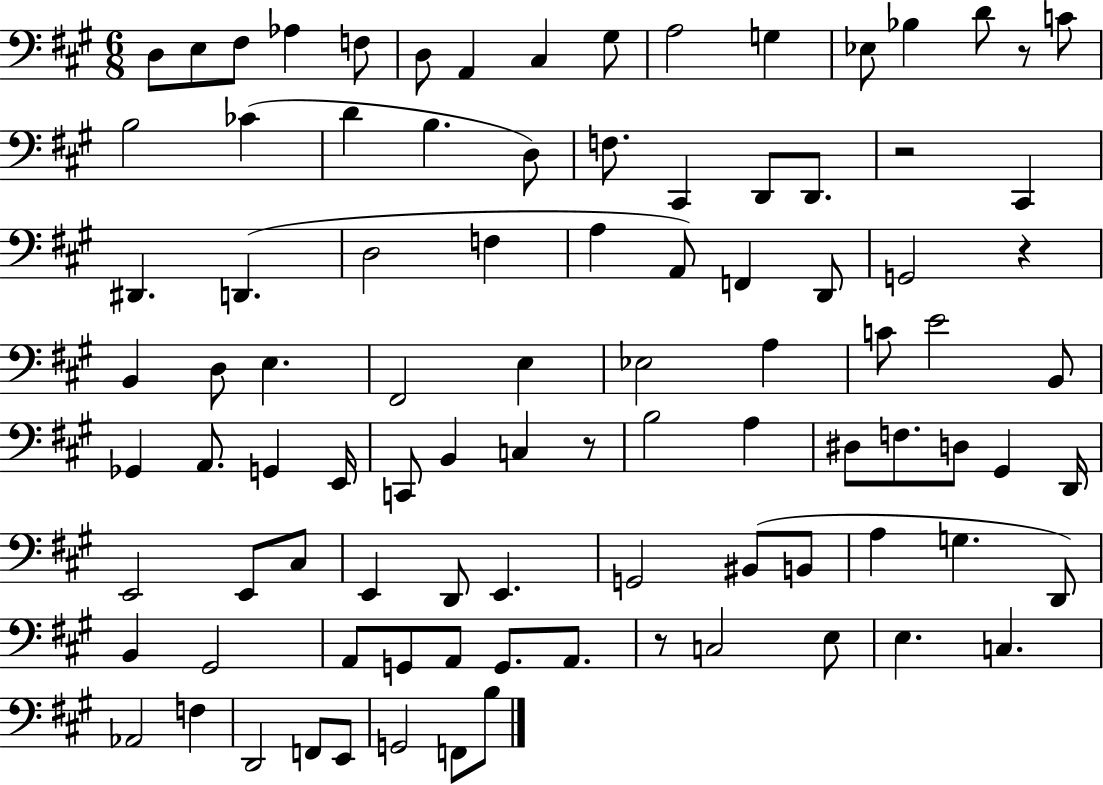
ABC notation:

X:1
T:
M:6/8
L:1/8
K:A clef=bass
D, E, F, _A,2 =F, | D, A,,2 C,2 G, | A,4 =G,2 | _E, _B,2 D z =C |
B,4 (_C2 | D2 B,3 D,) | =F,3/2 C,,2 D,, D,,3/2 | z4 C,,2 |
^D,,3 (=D,,3 | D,4 =F,2 | A,2 A,,) =F,,2 D,, | =G,,4 z2 |
B,,2 D, E,3 | F,,4 E,2 | _E,4 A,2 | =C E4 B,, |
_G,,2 A,,3/2 =G,,2 E,,/2 | =C,, B,,2 =C,2 z | B,4 A,2 | ^D, =F,3/2 =D, G,,2 =D,,/2 |
E,,4 E,, C, | E,,2 D,, E,,3 | =G,,4 (^B,, =B,, | A,2 =G,3 D,,) |
B,,2 G,,4 | A,, =G,, A,, =G,,3/2 A,,3/2 | z =C,4 E, | E,3 =C,3 |
_A,,4 =F,2 | D,,4 =F,, E,, | =G,,4 =F,, B, |]